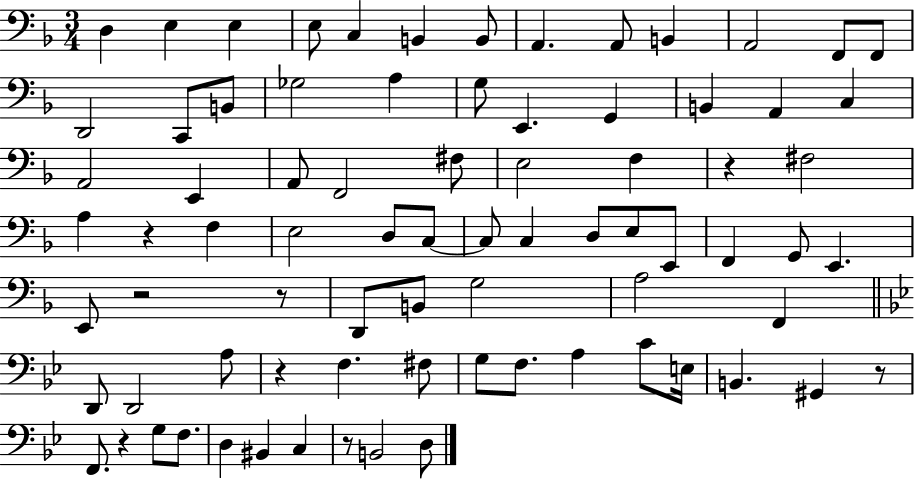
X:1
T:
M:3/4
L:1/8
K:F clef=bass
D,2 E,2 E,2 | E, C,2 =B,,2 =B,, | A,,3 A,, =B,,2 | A,,4 F,, F,, |
D,,4 C,, =B,, | _G,4 A,2 | G, E,,3 G,,2 | =B,,2 A,,2 C,2 |
A,,4 E,,2 | A,, F,,4 ^F, | E,4 F,2 | z2 ^F,4 |
A,2 z2 F,2 | E,4 D, C,- | C, C,2 D, E, E,, | F,,2 G,, E,,3 |
E,, z4 z | D,, =B,, G,4 | A,4 F,,2 ||
K:Bb clef=bass
D,, D,,4 A, | z2 F,3 ^F, | G, F,3/2 A,2 C =E,/2 | =B,,3 ^G,,2 z |
F,,3/2 z2 G, F,3/2 | D,2 ^B,,2 C,2 | z =B,,4 D, |]